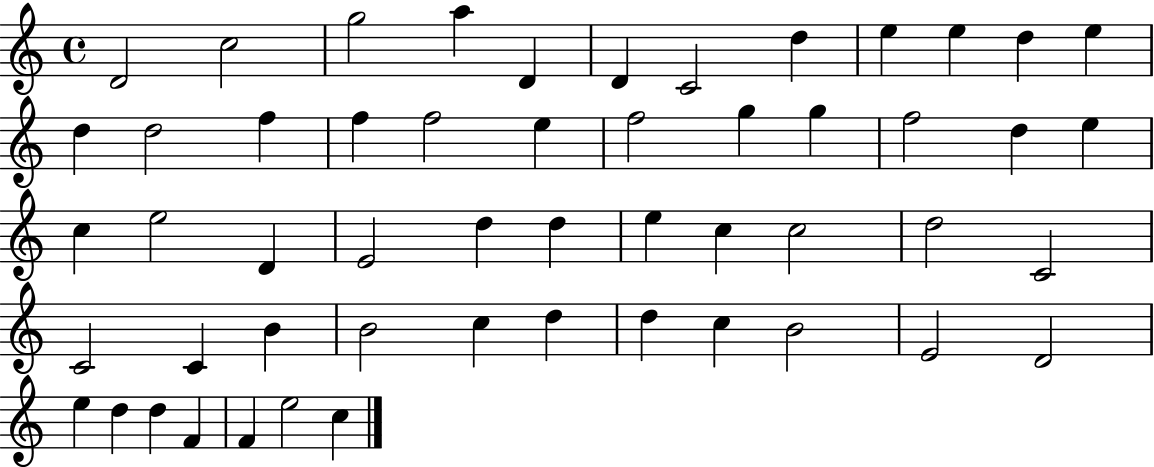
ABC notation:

X:1
T:
M:C
L:1/8
K:C
D4 c4 | g4 a2 D2 | D2 C4 d2 | e2 e2 d2 e2 |
d2 d4 f2 | f2 f4 e2 | f4 g2 g2 | f4 d2 e2 |
c2 e4 D2 | E4 d2 d2 | e2 c2 c4 | d4 C4 |
C4 C2 B2 | B4 c2 d2 | d2 c2 B4 | E4 D4 |
e2 d2 d2 F2 | F2 e4 c2 |]